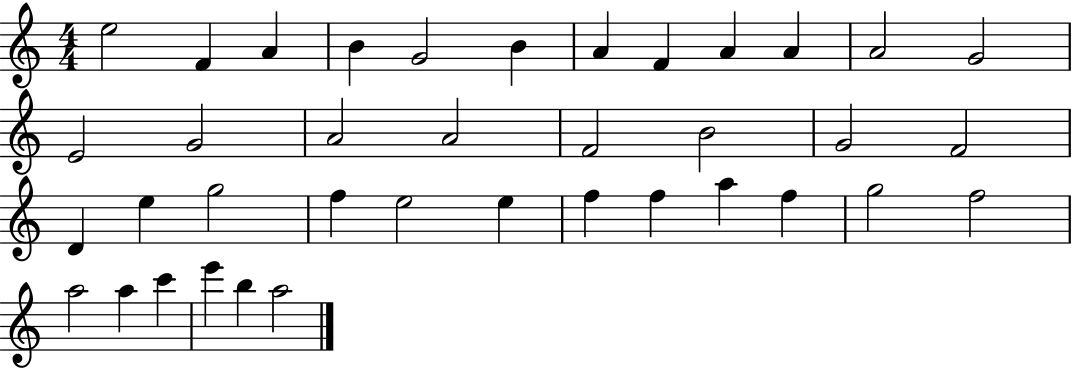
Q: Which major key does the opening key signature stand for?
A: C major